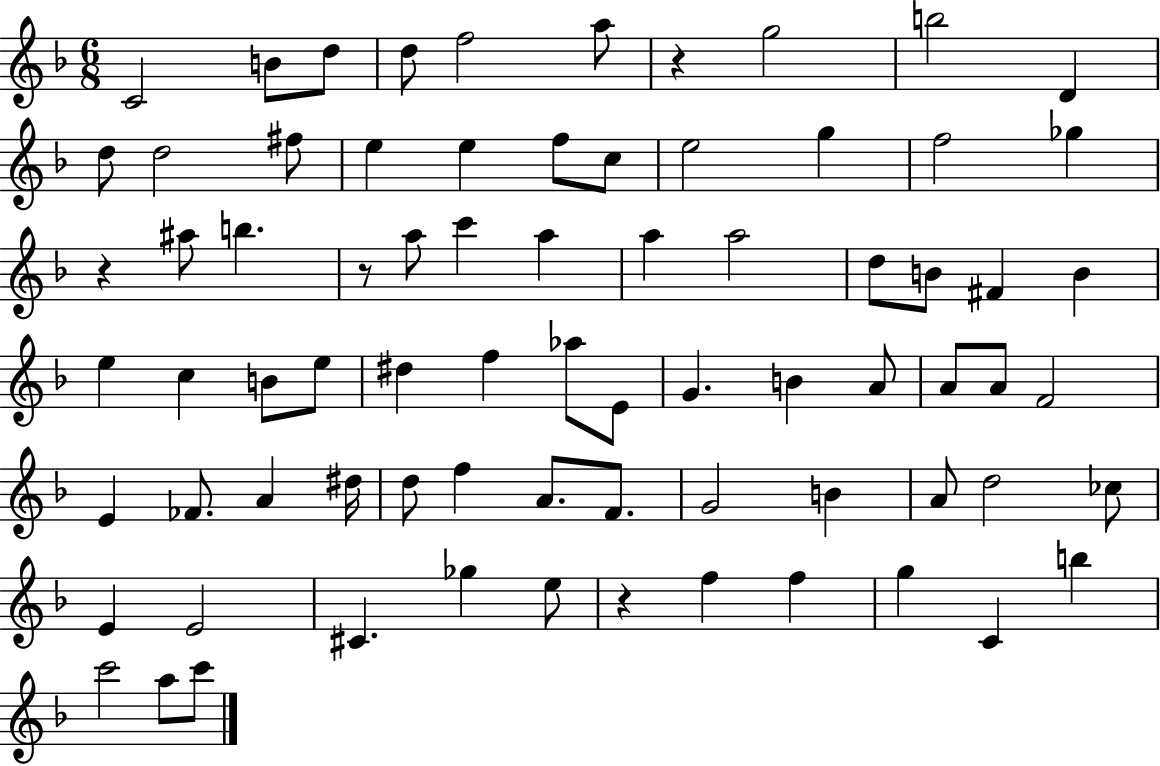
C4/h B4/e D5/e D5/e F5/h A5/e R/q G5/h B5/h D4/q D5/e D5/h F#5/e E5/q E5/q F5/e C5/e E5/h G5/q F5/h Gb5/q R/q A#5/e B5/q. R/e A5/e C6/q A5/q A5/q A5/h D5/e B4/e F#4/q B4/q E5/q C5/q B4/e E5/e D#5/q F5/q Ab5/e E4/e G4/q. B4/q A4/e A4/e A4/e F4/h E4/q Fb4/e. A4/q D#5/s D5/e F5/q A4/e. F4/e. G4/h B4/q A4/e D5/h Cb5/e E4/q E4/h C#4/q. Gb5/q E5/e R/q F5/q F5/q G5/q C4/q B5/q C6/h A5/e C6/e